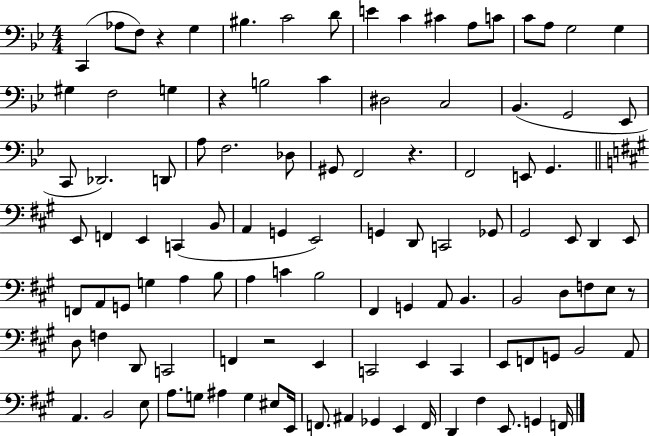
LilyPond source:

{
  \clef bass
  \numericTimeSignature
  \time 4/4
  \key bes \major
  c,4( aes8 f8) r4 g4 | bis4. c'2 d'8 | e'4 c'4 cis'4 a8 c'8 | c'8 a8 g2 g4 | \break gis4 f2 g4 | r4 b2 c'4 | dis2 c2 | bes,4.( g,2 ees,8 | \break c,8 des,2.) d,8 | a8 f2. des8 | gis,8 f,2 r4. | f,2 e,8 g,4. | \break \bar "||" \break \key a \major e,8 f,4 e,4 c,4( b,8 | a,4 g,4 e,2) | g,4 d,8 c,2 ges,8 | gis,2 e,8 d,4 e,8 | \break f,8 a,8 g,8 g4 a4 b8 | a4 c'4 b2 | fis,4 g,4 a,8 b,4. | b,2 d8 f8 e8 r8 | \break d8 f4 d,8 c,2 | f,4 r2 e,4 | c,2 e,4 c,4 | e,8 f,8 g,8 b,2 a,8 | \break a,4. b,2 e8 | a8. g8 ais4 g4 eis8 e,16 | f,8. ais,4 ges,4 e,4 f,16 | d,4 fis4 e,8. g,4 f,16 | \break \bar "|."
}